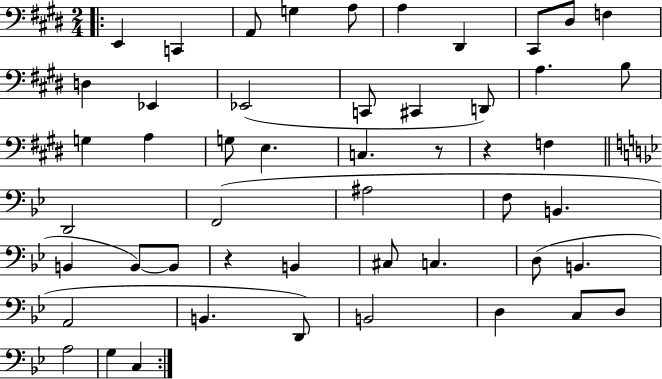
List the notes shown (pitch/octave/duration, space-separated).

E2/q C2/q A2/e G3/q A3/e A3/q D#2/q C#2/e D#3/e F3/q D3/q Eb2/q Eb2/h C2/e C#2/q D2/e A3/q. B3/e G3/q A3/q G3/e E3/q. C3/q. R/e R/q F3/q D2/h F2/h A#3/h F3/e B2/q. B2/q B2/e B2/e R/q B2/q C#3/e C3/q. D3/e B2/q. A2/h B2/q. D2/e B2/h D3/q C3/e D3/e A3/h G3/q C3/q